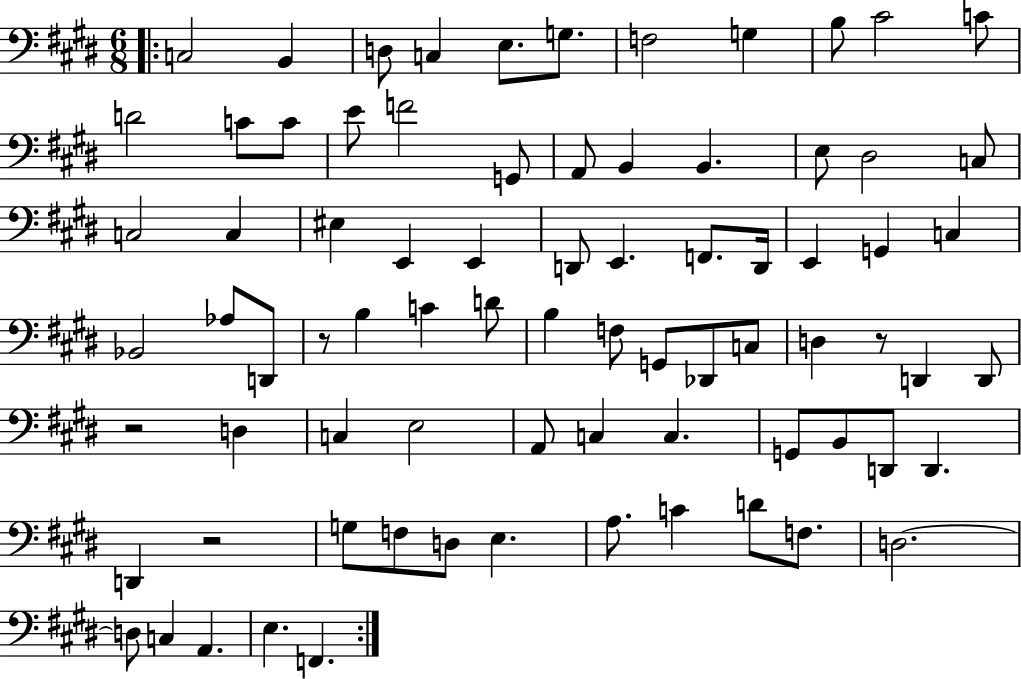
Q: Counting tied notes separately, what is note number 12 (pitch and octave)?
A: D4